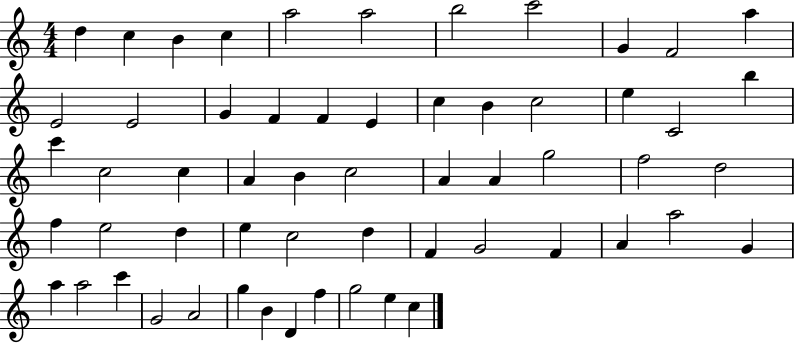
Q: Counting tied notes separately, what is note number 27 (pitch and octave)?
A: A4